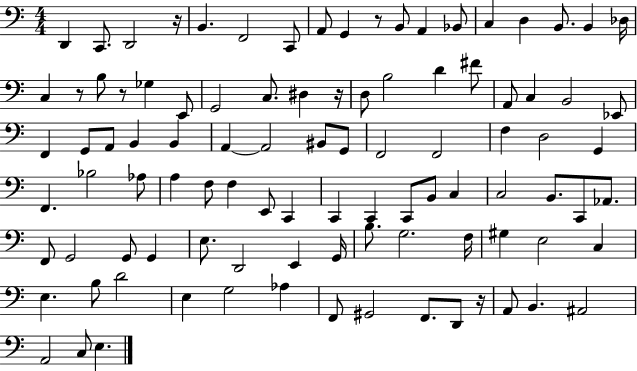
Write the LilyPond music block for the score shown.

{
  \clef bass
  \numericTimeSignature
  \time 4/4
  \key c \major
  d,4 c,8. d,2 r16 | b,4. f,2 c,8 | a,8 g,4 r8 b,8 a,4 bes,8 | c4 d4 b,8. b,4 des16 | \break c4 r8 b8 r8 ges4 e,8 | g,2 c8. dis4 r16 | d8 b2 d'4 fis'8 | a,8 c4 b,2 ees,8 | \break f,4 g,8 a,8 b,4 b,4 | a,4~ a,2 bis,8 g,8 | f,2 f,2 | f4 d2 g,4 | \break f,4. bes2 aes8 | a4 f8 f4 e,8 c,4 | c,4 c,4 c,8 b,8 c4 | c2 b,8. c,8 aes,8. | \break f,8 g,2 g,8 g,4 | e8. d,2 e,4 g,16 | b8. g2. f16 | gis4 e2 c4 | \break e4. b8 d'2 | e4 g2 aes4 | f,8 gis,2 f,8. d,8 r16 | a,8 b,4. ais,2 | \break a,2 c8 e4. | \bar "|."
}